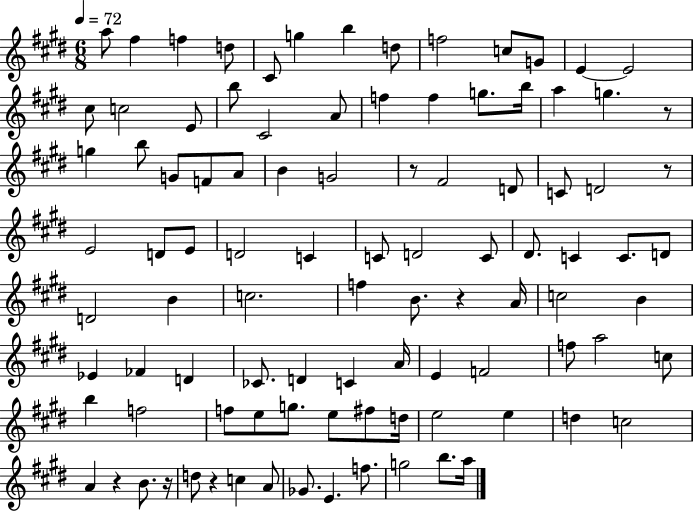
{
  \clef treble
  \numericTimeSignature
  \time 6/8
  \key e \major
  \tempo 4 = 72
  a''8 fis''4 f''4 d''8 | cis'8 g''4 b''4 d''8 | f''2 c''8 g'8 | e'4~ e'2 | \break cis''8 c''2 e'8 | b''8 cis'2 a'8 | f''4 f''4 g''8. b''16 | a''4 g''4. r8 | \break g''4 b''8 g'8 f'8 a'8 | b'4 g'2 | r8 fis'2 d'8 | c'8 d'2 r8 | \break e'2 d'8 e'8 | d'2 c'4 | c'8 d'2 c'8 | dis'8. c'4 c'8. d'8 | \break d'2 b'4 | c''2. | f''4 b'8. r4 a'16 | c''2 b'4 | \break ees'4 fes'4 d'4 | ces'8. d'4 c'4 a'16 | e'4 f'2 | f''8 a''2 c''8 | \break b''4 f''2 | f''8 e''8 g''8. e''8 fis''8 d''16 | e''2 e''4 | d''4 c''2 | \break a'4 r4 b'8. r16 | d''8 r4 c''4 a'8 | ges'8. e'4. f''8. | g''2 b''8. a''16 | \break \bar "|."
}